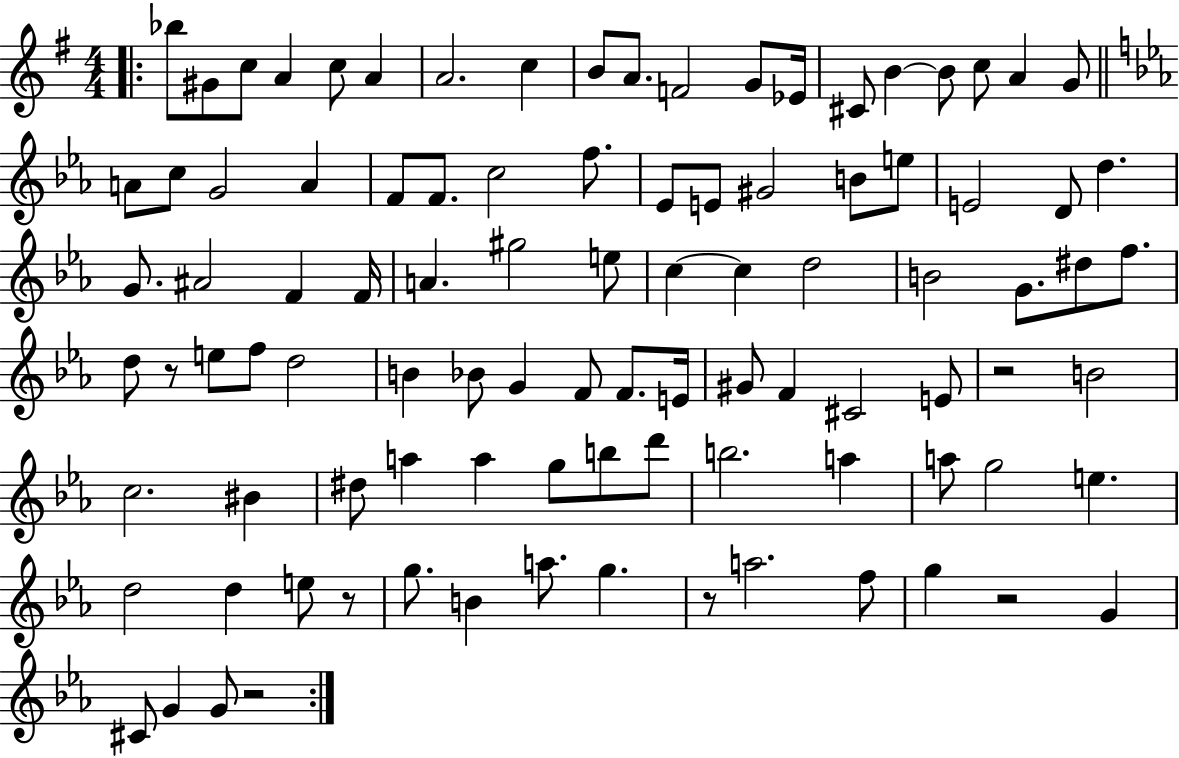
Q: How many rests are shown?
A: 6